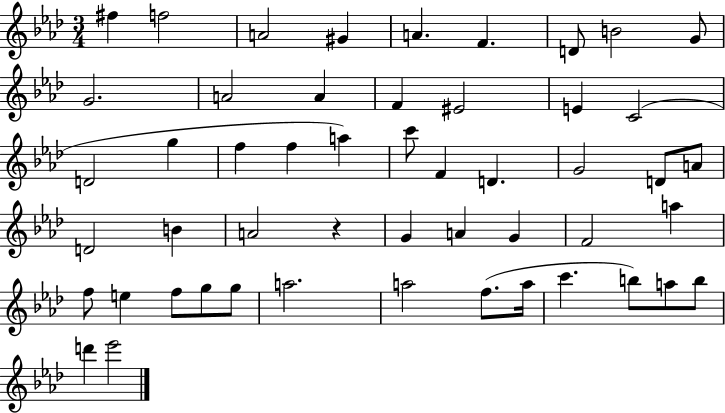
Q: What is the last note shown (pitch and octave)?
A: Eb6